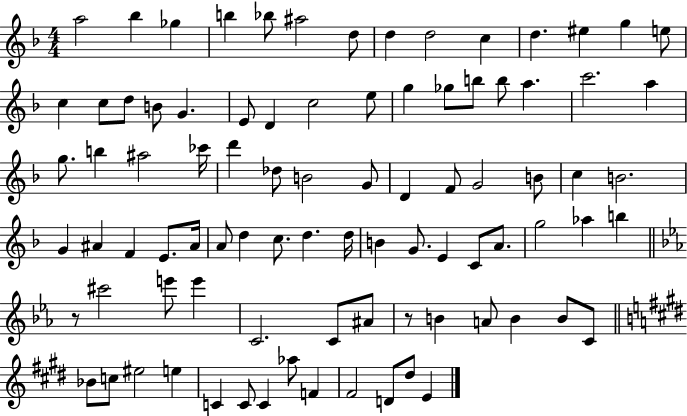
A5/h Bb5/q Gb5/q B5/q Bb5/e A#5/h D5/e D5/q D5/h C5/q D5/q. E#5/q G5/q E5/e C5/q C5/e D5/e B4/e G4/q. E4/e D4/q C5/h E5/e G5/q Gb5/e B5/e B5/e A5/q. C6/h. A5/q G5/e. B5/q A#5/h Cb6/s D6/q Db5/e B4/h G4/e D4/q F4/e G4/h B4/e C5/q B4/h. G4/q A#4/q F4/q E4/e. A#4/s A4/e D5/q C5/e. D5/q. D5/s B4/q G4/e. E4/q C4/e A4/e. G5/h Ab5/q B5/q R/e C#6/h E6/e E6/q C4/h. C4/e A#4/e R/e B4/q A4/e B4/q B4/e C4/e Bb4/e C5/e E#5/h E5/q C4/q C4/e C4/q Ab5/e F4/q F#4/h D4/e D#5/e E4/q